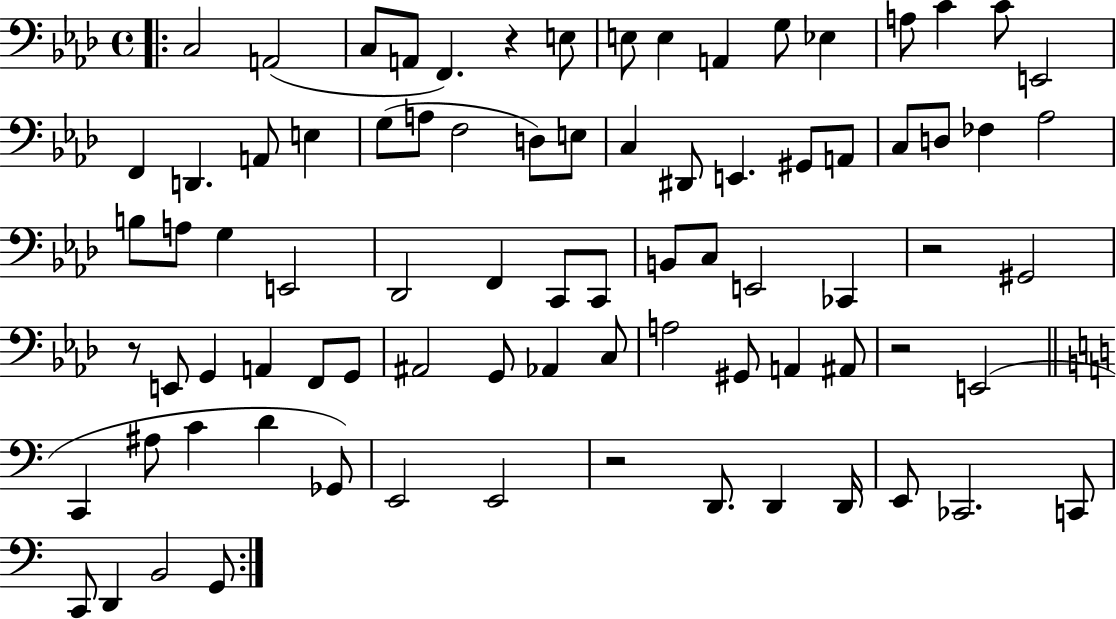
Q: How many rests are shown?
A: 5